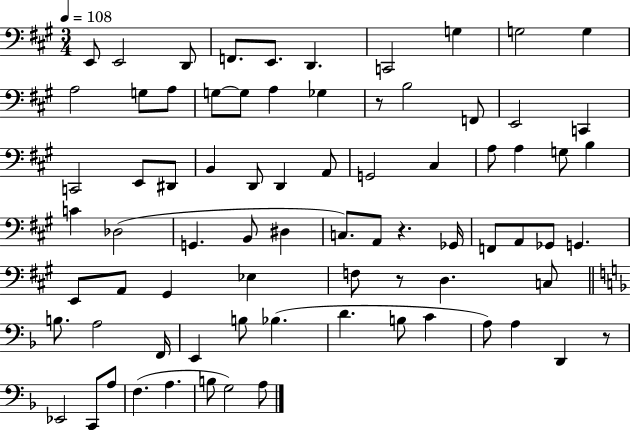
E2/e E2/h D2/e F2/e. E2/e. D2/q. C2/h G3/q G3/h G3/q A3/h G3/e A3/e G3/e G3/e A3/q Gb3/q R/e B3/h F2/e E2/h C2/q C2/h E2/e D#2/e B2/q D2/e D2/q A2/e G2/h C#3/q A3/e A3/q G3/e B3/q C4/q Db3/h G2/q. B2/e D#3/q C3/e. A2/e R/q. Gb2/s F2/e A2/e Gb2/e G2/q. E2/e A2/e G#2/q Eb3/q F3/e R/e D3/q. C3/e B3/e. A3/h F2/s E2/q B3/e Bb3/q. D4/q. B3/e C4/q A3/e A3/q D2/q R/e Eb2/h C2/e A3/e F3/q. A3/q. B3/e G3/h A3/e